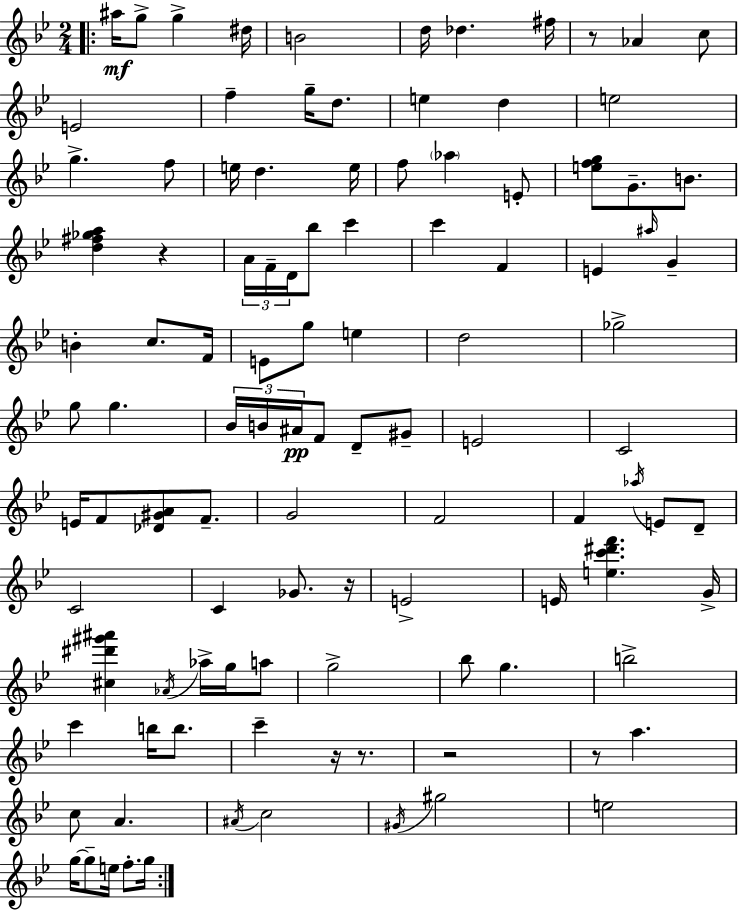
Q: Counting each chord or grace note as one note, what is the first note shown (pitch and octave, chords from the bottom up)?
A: A#5